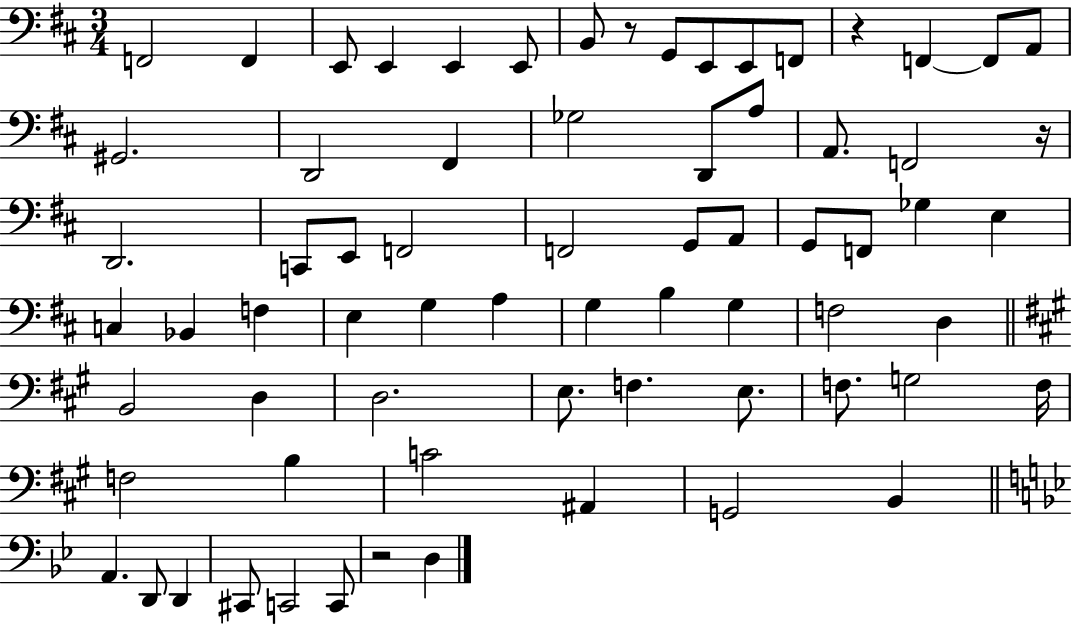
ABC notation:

X:1
T:
M:3/4
L:1/8
K:D clef=bass
=F,,4 =F,,2 | E,, E,,2 E,,2 E,, | B,, z G,, E,, E,, =F,, | z2 =F,,2- =F,, A,, |
^G,,6 | D,,4 F,,2 | _G,4 D,, A, | A,,3/2 =F,,4 z/2 |
D,,6 | =C,, E,, =F,,4 | =F,,4 G,, A,, | G,, =F,, _G,2 E,2 |
=C,2 _B,,2 =F,2 | E,2 G,2 A,2 | G,2 B,2 G,2 | =F,4 D,2 ||
K:A clef=bass
B,,4 D,2 | D,6 | E,3/2 =F,3 E,3/2 | =F,3/2 =G,4 =F,/2 |
=F,4 B,2 | =C4 ^A,,2 | =G,,4 B,,2 ||
K:Bb clef=bass
A,,3 D,, D,,2 | ^C,, =C,,4 =C,, | z4 D,2 |]